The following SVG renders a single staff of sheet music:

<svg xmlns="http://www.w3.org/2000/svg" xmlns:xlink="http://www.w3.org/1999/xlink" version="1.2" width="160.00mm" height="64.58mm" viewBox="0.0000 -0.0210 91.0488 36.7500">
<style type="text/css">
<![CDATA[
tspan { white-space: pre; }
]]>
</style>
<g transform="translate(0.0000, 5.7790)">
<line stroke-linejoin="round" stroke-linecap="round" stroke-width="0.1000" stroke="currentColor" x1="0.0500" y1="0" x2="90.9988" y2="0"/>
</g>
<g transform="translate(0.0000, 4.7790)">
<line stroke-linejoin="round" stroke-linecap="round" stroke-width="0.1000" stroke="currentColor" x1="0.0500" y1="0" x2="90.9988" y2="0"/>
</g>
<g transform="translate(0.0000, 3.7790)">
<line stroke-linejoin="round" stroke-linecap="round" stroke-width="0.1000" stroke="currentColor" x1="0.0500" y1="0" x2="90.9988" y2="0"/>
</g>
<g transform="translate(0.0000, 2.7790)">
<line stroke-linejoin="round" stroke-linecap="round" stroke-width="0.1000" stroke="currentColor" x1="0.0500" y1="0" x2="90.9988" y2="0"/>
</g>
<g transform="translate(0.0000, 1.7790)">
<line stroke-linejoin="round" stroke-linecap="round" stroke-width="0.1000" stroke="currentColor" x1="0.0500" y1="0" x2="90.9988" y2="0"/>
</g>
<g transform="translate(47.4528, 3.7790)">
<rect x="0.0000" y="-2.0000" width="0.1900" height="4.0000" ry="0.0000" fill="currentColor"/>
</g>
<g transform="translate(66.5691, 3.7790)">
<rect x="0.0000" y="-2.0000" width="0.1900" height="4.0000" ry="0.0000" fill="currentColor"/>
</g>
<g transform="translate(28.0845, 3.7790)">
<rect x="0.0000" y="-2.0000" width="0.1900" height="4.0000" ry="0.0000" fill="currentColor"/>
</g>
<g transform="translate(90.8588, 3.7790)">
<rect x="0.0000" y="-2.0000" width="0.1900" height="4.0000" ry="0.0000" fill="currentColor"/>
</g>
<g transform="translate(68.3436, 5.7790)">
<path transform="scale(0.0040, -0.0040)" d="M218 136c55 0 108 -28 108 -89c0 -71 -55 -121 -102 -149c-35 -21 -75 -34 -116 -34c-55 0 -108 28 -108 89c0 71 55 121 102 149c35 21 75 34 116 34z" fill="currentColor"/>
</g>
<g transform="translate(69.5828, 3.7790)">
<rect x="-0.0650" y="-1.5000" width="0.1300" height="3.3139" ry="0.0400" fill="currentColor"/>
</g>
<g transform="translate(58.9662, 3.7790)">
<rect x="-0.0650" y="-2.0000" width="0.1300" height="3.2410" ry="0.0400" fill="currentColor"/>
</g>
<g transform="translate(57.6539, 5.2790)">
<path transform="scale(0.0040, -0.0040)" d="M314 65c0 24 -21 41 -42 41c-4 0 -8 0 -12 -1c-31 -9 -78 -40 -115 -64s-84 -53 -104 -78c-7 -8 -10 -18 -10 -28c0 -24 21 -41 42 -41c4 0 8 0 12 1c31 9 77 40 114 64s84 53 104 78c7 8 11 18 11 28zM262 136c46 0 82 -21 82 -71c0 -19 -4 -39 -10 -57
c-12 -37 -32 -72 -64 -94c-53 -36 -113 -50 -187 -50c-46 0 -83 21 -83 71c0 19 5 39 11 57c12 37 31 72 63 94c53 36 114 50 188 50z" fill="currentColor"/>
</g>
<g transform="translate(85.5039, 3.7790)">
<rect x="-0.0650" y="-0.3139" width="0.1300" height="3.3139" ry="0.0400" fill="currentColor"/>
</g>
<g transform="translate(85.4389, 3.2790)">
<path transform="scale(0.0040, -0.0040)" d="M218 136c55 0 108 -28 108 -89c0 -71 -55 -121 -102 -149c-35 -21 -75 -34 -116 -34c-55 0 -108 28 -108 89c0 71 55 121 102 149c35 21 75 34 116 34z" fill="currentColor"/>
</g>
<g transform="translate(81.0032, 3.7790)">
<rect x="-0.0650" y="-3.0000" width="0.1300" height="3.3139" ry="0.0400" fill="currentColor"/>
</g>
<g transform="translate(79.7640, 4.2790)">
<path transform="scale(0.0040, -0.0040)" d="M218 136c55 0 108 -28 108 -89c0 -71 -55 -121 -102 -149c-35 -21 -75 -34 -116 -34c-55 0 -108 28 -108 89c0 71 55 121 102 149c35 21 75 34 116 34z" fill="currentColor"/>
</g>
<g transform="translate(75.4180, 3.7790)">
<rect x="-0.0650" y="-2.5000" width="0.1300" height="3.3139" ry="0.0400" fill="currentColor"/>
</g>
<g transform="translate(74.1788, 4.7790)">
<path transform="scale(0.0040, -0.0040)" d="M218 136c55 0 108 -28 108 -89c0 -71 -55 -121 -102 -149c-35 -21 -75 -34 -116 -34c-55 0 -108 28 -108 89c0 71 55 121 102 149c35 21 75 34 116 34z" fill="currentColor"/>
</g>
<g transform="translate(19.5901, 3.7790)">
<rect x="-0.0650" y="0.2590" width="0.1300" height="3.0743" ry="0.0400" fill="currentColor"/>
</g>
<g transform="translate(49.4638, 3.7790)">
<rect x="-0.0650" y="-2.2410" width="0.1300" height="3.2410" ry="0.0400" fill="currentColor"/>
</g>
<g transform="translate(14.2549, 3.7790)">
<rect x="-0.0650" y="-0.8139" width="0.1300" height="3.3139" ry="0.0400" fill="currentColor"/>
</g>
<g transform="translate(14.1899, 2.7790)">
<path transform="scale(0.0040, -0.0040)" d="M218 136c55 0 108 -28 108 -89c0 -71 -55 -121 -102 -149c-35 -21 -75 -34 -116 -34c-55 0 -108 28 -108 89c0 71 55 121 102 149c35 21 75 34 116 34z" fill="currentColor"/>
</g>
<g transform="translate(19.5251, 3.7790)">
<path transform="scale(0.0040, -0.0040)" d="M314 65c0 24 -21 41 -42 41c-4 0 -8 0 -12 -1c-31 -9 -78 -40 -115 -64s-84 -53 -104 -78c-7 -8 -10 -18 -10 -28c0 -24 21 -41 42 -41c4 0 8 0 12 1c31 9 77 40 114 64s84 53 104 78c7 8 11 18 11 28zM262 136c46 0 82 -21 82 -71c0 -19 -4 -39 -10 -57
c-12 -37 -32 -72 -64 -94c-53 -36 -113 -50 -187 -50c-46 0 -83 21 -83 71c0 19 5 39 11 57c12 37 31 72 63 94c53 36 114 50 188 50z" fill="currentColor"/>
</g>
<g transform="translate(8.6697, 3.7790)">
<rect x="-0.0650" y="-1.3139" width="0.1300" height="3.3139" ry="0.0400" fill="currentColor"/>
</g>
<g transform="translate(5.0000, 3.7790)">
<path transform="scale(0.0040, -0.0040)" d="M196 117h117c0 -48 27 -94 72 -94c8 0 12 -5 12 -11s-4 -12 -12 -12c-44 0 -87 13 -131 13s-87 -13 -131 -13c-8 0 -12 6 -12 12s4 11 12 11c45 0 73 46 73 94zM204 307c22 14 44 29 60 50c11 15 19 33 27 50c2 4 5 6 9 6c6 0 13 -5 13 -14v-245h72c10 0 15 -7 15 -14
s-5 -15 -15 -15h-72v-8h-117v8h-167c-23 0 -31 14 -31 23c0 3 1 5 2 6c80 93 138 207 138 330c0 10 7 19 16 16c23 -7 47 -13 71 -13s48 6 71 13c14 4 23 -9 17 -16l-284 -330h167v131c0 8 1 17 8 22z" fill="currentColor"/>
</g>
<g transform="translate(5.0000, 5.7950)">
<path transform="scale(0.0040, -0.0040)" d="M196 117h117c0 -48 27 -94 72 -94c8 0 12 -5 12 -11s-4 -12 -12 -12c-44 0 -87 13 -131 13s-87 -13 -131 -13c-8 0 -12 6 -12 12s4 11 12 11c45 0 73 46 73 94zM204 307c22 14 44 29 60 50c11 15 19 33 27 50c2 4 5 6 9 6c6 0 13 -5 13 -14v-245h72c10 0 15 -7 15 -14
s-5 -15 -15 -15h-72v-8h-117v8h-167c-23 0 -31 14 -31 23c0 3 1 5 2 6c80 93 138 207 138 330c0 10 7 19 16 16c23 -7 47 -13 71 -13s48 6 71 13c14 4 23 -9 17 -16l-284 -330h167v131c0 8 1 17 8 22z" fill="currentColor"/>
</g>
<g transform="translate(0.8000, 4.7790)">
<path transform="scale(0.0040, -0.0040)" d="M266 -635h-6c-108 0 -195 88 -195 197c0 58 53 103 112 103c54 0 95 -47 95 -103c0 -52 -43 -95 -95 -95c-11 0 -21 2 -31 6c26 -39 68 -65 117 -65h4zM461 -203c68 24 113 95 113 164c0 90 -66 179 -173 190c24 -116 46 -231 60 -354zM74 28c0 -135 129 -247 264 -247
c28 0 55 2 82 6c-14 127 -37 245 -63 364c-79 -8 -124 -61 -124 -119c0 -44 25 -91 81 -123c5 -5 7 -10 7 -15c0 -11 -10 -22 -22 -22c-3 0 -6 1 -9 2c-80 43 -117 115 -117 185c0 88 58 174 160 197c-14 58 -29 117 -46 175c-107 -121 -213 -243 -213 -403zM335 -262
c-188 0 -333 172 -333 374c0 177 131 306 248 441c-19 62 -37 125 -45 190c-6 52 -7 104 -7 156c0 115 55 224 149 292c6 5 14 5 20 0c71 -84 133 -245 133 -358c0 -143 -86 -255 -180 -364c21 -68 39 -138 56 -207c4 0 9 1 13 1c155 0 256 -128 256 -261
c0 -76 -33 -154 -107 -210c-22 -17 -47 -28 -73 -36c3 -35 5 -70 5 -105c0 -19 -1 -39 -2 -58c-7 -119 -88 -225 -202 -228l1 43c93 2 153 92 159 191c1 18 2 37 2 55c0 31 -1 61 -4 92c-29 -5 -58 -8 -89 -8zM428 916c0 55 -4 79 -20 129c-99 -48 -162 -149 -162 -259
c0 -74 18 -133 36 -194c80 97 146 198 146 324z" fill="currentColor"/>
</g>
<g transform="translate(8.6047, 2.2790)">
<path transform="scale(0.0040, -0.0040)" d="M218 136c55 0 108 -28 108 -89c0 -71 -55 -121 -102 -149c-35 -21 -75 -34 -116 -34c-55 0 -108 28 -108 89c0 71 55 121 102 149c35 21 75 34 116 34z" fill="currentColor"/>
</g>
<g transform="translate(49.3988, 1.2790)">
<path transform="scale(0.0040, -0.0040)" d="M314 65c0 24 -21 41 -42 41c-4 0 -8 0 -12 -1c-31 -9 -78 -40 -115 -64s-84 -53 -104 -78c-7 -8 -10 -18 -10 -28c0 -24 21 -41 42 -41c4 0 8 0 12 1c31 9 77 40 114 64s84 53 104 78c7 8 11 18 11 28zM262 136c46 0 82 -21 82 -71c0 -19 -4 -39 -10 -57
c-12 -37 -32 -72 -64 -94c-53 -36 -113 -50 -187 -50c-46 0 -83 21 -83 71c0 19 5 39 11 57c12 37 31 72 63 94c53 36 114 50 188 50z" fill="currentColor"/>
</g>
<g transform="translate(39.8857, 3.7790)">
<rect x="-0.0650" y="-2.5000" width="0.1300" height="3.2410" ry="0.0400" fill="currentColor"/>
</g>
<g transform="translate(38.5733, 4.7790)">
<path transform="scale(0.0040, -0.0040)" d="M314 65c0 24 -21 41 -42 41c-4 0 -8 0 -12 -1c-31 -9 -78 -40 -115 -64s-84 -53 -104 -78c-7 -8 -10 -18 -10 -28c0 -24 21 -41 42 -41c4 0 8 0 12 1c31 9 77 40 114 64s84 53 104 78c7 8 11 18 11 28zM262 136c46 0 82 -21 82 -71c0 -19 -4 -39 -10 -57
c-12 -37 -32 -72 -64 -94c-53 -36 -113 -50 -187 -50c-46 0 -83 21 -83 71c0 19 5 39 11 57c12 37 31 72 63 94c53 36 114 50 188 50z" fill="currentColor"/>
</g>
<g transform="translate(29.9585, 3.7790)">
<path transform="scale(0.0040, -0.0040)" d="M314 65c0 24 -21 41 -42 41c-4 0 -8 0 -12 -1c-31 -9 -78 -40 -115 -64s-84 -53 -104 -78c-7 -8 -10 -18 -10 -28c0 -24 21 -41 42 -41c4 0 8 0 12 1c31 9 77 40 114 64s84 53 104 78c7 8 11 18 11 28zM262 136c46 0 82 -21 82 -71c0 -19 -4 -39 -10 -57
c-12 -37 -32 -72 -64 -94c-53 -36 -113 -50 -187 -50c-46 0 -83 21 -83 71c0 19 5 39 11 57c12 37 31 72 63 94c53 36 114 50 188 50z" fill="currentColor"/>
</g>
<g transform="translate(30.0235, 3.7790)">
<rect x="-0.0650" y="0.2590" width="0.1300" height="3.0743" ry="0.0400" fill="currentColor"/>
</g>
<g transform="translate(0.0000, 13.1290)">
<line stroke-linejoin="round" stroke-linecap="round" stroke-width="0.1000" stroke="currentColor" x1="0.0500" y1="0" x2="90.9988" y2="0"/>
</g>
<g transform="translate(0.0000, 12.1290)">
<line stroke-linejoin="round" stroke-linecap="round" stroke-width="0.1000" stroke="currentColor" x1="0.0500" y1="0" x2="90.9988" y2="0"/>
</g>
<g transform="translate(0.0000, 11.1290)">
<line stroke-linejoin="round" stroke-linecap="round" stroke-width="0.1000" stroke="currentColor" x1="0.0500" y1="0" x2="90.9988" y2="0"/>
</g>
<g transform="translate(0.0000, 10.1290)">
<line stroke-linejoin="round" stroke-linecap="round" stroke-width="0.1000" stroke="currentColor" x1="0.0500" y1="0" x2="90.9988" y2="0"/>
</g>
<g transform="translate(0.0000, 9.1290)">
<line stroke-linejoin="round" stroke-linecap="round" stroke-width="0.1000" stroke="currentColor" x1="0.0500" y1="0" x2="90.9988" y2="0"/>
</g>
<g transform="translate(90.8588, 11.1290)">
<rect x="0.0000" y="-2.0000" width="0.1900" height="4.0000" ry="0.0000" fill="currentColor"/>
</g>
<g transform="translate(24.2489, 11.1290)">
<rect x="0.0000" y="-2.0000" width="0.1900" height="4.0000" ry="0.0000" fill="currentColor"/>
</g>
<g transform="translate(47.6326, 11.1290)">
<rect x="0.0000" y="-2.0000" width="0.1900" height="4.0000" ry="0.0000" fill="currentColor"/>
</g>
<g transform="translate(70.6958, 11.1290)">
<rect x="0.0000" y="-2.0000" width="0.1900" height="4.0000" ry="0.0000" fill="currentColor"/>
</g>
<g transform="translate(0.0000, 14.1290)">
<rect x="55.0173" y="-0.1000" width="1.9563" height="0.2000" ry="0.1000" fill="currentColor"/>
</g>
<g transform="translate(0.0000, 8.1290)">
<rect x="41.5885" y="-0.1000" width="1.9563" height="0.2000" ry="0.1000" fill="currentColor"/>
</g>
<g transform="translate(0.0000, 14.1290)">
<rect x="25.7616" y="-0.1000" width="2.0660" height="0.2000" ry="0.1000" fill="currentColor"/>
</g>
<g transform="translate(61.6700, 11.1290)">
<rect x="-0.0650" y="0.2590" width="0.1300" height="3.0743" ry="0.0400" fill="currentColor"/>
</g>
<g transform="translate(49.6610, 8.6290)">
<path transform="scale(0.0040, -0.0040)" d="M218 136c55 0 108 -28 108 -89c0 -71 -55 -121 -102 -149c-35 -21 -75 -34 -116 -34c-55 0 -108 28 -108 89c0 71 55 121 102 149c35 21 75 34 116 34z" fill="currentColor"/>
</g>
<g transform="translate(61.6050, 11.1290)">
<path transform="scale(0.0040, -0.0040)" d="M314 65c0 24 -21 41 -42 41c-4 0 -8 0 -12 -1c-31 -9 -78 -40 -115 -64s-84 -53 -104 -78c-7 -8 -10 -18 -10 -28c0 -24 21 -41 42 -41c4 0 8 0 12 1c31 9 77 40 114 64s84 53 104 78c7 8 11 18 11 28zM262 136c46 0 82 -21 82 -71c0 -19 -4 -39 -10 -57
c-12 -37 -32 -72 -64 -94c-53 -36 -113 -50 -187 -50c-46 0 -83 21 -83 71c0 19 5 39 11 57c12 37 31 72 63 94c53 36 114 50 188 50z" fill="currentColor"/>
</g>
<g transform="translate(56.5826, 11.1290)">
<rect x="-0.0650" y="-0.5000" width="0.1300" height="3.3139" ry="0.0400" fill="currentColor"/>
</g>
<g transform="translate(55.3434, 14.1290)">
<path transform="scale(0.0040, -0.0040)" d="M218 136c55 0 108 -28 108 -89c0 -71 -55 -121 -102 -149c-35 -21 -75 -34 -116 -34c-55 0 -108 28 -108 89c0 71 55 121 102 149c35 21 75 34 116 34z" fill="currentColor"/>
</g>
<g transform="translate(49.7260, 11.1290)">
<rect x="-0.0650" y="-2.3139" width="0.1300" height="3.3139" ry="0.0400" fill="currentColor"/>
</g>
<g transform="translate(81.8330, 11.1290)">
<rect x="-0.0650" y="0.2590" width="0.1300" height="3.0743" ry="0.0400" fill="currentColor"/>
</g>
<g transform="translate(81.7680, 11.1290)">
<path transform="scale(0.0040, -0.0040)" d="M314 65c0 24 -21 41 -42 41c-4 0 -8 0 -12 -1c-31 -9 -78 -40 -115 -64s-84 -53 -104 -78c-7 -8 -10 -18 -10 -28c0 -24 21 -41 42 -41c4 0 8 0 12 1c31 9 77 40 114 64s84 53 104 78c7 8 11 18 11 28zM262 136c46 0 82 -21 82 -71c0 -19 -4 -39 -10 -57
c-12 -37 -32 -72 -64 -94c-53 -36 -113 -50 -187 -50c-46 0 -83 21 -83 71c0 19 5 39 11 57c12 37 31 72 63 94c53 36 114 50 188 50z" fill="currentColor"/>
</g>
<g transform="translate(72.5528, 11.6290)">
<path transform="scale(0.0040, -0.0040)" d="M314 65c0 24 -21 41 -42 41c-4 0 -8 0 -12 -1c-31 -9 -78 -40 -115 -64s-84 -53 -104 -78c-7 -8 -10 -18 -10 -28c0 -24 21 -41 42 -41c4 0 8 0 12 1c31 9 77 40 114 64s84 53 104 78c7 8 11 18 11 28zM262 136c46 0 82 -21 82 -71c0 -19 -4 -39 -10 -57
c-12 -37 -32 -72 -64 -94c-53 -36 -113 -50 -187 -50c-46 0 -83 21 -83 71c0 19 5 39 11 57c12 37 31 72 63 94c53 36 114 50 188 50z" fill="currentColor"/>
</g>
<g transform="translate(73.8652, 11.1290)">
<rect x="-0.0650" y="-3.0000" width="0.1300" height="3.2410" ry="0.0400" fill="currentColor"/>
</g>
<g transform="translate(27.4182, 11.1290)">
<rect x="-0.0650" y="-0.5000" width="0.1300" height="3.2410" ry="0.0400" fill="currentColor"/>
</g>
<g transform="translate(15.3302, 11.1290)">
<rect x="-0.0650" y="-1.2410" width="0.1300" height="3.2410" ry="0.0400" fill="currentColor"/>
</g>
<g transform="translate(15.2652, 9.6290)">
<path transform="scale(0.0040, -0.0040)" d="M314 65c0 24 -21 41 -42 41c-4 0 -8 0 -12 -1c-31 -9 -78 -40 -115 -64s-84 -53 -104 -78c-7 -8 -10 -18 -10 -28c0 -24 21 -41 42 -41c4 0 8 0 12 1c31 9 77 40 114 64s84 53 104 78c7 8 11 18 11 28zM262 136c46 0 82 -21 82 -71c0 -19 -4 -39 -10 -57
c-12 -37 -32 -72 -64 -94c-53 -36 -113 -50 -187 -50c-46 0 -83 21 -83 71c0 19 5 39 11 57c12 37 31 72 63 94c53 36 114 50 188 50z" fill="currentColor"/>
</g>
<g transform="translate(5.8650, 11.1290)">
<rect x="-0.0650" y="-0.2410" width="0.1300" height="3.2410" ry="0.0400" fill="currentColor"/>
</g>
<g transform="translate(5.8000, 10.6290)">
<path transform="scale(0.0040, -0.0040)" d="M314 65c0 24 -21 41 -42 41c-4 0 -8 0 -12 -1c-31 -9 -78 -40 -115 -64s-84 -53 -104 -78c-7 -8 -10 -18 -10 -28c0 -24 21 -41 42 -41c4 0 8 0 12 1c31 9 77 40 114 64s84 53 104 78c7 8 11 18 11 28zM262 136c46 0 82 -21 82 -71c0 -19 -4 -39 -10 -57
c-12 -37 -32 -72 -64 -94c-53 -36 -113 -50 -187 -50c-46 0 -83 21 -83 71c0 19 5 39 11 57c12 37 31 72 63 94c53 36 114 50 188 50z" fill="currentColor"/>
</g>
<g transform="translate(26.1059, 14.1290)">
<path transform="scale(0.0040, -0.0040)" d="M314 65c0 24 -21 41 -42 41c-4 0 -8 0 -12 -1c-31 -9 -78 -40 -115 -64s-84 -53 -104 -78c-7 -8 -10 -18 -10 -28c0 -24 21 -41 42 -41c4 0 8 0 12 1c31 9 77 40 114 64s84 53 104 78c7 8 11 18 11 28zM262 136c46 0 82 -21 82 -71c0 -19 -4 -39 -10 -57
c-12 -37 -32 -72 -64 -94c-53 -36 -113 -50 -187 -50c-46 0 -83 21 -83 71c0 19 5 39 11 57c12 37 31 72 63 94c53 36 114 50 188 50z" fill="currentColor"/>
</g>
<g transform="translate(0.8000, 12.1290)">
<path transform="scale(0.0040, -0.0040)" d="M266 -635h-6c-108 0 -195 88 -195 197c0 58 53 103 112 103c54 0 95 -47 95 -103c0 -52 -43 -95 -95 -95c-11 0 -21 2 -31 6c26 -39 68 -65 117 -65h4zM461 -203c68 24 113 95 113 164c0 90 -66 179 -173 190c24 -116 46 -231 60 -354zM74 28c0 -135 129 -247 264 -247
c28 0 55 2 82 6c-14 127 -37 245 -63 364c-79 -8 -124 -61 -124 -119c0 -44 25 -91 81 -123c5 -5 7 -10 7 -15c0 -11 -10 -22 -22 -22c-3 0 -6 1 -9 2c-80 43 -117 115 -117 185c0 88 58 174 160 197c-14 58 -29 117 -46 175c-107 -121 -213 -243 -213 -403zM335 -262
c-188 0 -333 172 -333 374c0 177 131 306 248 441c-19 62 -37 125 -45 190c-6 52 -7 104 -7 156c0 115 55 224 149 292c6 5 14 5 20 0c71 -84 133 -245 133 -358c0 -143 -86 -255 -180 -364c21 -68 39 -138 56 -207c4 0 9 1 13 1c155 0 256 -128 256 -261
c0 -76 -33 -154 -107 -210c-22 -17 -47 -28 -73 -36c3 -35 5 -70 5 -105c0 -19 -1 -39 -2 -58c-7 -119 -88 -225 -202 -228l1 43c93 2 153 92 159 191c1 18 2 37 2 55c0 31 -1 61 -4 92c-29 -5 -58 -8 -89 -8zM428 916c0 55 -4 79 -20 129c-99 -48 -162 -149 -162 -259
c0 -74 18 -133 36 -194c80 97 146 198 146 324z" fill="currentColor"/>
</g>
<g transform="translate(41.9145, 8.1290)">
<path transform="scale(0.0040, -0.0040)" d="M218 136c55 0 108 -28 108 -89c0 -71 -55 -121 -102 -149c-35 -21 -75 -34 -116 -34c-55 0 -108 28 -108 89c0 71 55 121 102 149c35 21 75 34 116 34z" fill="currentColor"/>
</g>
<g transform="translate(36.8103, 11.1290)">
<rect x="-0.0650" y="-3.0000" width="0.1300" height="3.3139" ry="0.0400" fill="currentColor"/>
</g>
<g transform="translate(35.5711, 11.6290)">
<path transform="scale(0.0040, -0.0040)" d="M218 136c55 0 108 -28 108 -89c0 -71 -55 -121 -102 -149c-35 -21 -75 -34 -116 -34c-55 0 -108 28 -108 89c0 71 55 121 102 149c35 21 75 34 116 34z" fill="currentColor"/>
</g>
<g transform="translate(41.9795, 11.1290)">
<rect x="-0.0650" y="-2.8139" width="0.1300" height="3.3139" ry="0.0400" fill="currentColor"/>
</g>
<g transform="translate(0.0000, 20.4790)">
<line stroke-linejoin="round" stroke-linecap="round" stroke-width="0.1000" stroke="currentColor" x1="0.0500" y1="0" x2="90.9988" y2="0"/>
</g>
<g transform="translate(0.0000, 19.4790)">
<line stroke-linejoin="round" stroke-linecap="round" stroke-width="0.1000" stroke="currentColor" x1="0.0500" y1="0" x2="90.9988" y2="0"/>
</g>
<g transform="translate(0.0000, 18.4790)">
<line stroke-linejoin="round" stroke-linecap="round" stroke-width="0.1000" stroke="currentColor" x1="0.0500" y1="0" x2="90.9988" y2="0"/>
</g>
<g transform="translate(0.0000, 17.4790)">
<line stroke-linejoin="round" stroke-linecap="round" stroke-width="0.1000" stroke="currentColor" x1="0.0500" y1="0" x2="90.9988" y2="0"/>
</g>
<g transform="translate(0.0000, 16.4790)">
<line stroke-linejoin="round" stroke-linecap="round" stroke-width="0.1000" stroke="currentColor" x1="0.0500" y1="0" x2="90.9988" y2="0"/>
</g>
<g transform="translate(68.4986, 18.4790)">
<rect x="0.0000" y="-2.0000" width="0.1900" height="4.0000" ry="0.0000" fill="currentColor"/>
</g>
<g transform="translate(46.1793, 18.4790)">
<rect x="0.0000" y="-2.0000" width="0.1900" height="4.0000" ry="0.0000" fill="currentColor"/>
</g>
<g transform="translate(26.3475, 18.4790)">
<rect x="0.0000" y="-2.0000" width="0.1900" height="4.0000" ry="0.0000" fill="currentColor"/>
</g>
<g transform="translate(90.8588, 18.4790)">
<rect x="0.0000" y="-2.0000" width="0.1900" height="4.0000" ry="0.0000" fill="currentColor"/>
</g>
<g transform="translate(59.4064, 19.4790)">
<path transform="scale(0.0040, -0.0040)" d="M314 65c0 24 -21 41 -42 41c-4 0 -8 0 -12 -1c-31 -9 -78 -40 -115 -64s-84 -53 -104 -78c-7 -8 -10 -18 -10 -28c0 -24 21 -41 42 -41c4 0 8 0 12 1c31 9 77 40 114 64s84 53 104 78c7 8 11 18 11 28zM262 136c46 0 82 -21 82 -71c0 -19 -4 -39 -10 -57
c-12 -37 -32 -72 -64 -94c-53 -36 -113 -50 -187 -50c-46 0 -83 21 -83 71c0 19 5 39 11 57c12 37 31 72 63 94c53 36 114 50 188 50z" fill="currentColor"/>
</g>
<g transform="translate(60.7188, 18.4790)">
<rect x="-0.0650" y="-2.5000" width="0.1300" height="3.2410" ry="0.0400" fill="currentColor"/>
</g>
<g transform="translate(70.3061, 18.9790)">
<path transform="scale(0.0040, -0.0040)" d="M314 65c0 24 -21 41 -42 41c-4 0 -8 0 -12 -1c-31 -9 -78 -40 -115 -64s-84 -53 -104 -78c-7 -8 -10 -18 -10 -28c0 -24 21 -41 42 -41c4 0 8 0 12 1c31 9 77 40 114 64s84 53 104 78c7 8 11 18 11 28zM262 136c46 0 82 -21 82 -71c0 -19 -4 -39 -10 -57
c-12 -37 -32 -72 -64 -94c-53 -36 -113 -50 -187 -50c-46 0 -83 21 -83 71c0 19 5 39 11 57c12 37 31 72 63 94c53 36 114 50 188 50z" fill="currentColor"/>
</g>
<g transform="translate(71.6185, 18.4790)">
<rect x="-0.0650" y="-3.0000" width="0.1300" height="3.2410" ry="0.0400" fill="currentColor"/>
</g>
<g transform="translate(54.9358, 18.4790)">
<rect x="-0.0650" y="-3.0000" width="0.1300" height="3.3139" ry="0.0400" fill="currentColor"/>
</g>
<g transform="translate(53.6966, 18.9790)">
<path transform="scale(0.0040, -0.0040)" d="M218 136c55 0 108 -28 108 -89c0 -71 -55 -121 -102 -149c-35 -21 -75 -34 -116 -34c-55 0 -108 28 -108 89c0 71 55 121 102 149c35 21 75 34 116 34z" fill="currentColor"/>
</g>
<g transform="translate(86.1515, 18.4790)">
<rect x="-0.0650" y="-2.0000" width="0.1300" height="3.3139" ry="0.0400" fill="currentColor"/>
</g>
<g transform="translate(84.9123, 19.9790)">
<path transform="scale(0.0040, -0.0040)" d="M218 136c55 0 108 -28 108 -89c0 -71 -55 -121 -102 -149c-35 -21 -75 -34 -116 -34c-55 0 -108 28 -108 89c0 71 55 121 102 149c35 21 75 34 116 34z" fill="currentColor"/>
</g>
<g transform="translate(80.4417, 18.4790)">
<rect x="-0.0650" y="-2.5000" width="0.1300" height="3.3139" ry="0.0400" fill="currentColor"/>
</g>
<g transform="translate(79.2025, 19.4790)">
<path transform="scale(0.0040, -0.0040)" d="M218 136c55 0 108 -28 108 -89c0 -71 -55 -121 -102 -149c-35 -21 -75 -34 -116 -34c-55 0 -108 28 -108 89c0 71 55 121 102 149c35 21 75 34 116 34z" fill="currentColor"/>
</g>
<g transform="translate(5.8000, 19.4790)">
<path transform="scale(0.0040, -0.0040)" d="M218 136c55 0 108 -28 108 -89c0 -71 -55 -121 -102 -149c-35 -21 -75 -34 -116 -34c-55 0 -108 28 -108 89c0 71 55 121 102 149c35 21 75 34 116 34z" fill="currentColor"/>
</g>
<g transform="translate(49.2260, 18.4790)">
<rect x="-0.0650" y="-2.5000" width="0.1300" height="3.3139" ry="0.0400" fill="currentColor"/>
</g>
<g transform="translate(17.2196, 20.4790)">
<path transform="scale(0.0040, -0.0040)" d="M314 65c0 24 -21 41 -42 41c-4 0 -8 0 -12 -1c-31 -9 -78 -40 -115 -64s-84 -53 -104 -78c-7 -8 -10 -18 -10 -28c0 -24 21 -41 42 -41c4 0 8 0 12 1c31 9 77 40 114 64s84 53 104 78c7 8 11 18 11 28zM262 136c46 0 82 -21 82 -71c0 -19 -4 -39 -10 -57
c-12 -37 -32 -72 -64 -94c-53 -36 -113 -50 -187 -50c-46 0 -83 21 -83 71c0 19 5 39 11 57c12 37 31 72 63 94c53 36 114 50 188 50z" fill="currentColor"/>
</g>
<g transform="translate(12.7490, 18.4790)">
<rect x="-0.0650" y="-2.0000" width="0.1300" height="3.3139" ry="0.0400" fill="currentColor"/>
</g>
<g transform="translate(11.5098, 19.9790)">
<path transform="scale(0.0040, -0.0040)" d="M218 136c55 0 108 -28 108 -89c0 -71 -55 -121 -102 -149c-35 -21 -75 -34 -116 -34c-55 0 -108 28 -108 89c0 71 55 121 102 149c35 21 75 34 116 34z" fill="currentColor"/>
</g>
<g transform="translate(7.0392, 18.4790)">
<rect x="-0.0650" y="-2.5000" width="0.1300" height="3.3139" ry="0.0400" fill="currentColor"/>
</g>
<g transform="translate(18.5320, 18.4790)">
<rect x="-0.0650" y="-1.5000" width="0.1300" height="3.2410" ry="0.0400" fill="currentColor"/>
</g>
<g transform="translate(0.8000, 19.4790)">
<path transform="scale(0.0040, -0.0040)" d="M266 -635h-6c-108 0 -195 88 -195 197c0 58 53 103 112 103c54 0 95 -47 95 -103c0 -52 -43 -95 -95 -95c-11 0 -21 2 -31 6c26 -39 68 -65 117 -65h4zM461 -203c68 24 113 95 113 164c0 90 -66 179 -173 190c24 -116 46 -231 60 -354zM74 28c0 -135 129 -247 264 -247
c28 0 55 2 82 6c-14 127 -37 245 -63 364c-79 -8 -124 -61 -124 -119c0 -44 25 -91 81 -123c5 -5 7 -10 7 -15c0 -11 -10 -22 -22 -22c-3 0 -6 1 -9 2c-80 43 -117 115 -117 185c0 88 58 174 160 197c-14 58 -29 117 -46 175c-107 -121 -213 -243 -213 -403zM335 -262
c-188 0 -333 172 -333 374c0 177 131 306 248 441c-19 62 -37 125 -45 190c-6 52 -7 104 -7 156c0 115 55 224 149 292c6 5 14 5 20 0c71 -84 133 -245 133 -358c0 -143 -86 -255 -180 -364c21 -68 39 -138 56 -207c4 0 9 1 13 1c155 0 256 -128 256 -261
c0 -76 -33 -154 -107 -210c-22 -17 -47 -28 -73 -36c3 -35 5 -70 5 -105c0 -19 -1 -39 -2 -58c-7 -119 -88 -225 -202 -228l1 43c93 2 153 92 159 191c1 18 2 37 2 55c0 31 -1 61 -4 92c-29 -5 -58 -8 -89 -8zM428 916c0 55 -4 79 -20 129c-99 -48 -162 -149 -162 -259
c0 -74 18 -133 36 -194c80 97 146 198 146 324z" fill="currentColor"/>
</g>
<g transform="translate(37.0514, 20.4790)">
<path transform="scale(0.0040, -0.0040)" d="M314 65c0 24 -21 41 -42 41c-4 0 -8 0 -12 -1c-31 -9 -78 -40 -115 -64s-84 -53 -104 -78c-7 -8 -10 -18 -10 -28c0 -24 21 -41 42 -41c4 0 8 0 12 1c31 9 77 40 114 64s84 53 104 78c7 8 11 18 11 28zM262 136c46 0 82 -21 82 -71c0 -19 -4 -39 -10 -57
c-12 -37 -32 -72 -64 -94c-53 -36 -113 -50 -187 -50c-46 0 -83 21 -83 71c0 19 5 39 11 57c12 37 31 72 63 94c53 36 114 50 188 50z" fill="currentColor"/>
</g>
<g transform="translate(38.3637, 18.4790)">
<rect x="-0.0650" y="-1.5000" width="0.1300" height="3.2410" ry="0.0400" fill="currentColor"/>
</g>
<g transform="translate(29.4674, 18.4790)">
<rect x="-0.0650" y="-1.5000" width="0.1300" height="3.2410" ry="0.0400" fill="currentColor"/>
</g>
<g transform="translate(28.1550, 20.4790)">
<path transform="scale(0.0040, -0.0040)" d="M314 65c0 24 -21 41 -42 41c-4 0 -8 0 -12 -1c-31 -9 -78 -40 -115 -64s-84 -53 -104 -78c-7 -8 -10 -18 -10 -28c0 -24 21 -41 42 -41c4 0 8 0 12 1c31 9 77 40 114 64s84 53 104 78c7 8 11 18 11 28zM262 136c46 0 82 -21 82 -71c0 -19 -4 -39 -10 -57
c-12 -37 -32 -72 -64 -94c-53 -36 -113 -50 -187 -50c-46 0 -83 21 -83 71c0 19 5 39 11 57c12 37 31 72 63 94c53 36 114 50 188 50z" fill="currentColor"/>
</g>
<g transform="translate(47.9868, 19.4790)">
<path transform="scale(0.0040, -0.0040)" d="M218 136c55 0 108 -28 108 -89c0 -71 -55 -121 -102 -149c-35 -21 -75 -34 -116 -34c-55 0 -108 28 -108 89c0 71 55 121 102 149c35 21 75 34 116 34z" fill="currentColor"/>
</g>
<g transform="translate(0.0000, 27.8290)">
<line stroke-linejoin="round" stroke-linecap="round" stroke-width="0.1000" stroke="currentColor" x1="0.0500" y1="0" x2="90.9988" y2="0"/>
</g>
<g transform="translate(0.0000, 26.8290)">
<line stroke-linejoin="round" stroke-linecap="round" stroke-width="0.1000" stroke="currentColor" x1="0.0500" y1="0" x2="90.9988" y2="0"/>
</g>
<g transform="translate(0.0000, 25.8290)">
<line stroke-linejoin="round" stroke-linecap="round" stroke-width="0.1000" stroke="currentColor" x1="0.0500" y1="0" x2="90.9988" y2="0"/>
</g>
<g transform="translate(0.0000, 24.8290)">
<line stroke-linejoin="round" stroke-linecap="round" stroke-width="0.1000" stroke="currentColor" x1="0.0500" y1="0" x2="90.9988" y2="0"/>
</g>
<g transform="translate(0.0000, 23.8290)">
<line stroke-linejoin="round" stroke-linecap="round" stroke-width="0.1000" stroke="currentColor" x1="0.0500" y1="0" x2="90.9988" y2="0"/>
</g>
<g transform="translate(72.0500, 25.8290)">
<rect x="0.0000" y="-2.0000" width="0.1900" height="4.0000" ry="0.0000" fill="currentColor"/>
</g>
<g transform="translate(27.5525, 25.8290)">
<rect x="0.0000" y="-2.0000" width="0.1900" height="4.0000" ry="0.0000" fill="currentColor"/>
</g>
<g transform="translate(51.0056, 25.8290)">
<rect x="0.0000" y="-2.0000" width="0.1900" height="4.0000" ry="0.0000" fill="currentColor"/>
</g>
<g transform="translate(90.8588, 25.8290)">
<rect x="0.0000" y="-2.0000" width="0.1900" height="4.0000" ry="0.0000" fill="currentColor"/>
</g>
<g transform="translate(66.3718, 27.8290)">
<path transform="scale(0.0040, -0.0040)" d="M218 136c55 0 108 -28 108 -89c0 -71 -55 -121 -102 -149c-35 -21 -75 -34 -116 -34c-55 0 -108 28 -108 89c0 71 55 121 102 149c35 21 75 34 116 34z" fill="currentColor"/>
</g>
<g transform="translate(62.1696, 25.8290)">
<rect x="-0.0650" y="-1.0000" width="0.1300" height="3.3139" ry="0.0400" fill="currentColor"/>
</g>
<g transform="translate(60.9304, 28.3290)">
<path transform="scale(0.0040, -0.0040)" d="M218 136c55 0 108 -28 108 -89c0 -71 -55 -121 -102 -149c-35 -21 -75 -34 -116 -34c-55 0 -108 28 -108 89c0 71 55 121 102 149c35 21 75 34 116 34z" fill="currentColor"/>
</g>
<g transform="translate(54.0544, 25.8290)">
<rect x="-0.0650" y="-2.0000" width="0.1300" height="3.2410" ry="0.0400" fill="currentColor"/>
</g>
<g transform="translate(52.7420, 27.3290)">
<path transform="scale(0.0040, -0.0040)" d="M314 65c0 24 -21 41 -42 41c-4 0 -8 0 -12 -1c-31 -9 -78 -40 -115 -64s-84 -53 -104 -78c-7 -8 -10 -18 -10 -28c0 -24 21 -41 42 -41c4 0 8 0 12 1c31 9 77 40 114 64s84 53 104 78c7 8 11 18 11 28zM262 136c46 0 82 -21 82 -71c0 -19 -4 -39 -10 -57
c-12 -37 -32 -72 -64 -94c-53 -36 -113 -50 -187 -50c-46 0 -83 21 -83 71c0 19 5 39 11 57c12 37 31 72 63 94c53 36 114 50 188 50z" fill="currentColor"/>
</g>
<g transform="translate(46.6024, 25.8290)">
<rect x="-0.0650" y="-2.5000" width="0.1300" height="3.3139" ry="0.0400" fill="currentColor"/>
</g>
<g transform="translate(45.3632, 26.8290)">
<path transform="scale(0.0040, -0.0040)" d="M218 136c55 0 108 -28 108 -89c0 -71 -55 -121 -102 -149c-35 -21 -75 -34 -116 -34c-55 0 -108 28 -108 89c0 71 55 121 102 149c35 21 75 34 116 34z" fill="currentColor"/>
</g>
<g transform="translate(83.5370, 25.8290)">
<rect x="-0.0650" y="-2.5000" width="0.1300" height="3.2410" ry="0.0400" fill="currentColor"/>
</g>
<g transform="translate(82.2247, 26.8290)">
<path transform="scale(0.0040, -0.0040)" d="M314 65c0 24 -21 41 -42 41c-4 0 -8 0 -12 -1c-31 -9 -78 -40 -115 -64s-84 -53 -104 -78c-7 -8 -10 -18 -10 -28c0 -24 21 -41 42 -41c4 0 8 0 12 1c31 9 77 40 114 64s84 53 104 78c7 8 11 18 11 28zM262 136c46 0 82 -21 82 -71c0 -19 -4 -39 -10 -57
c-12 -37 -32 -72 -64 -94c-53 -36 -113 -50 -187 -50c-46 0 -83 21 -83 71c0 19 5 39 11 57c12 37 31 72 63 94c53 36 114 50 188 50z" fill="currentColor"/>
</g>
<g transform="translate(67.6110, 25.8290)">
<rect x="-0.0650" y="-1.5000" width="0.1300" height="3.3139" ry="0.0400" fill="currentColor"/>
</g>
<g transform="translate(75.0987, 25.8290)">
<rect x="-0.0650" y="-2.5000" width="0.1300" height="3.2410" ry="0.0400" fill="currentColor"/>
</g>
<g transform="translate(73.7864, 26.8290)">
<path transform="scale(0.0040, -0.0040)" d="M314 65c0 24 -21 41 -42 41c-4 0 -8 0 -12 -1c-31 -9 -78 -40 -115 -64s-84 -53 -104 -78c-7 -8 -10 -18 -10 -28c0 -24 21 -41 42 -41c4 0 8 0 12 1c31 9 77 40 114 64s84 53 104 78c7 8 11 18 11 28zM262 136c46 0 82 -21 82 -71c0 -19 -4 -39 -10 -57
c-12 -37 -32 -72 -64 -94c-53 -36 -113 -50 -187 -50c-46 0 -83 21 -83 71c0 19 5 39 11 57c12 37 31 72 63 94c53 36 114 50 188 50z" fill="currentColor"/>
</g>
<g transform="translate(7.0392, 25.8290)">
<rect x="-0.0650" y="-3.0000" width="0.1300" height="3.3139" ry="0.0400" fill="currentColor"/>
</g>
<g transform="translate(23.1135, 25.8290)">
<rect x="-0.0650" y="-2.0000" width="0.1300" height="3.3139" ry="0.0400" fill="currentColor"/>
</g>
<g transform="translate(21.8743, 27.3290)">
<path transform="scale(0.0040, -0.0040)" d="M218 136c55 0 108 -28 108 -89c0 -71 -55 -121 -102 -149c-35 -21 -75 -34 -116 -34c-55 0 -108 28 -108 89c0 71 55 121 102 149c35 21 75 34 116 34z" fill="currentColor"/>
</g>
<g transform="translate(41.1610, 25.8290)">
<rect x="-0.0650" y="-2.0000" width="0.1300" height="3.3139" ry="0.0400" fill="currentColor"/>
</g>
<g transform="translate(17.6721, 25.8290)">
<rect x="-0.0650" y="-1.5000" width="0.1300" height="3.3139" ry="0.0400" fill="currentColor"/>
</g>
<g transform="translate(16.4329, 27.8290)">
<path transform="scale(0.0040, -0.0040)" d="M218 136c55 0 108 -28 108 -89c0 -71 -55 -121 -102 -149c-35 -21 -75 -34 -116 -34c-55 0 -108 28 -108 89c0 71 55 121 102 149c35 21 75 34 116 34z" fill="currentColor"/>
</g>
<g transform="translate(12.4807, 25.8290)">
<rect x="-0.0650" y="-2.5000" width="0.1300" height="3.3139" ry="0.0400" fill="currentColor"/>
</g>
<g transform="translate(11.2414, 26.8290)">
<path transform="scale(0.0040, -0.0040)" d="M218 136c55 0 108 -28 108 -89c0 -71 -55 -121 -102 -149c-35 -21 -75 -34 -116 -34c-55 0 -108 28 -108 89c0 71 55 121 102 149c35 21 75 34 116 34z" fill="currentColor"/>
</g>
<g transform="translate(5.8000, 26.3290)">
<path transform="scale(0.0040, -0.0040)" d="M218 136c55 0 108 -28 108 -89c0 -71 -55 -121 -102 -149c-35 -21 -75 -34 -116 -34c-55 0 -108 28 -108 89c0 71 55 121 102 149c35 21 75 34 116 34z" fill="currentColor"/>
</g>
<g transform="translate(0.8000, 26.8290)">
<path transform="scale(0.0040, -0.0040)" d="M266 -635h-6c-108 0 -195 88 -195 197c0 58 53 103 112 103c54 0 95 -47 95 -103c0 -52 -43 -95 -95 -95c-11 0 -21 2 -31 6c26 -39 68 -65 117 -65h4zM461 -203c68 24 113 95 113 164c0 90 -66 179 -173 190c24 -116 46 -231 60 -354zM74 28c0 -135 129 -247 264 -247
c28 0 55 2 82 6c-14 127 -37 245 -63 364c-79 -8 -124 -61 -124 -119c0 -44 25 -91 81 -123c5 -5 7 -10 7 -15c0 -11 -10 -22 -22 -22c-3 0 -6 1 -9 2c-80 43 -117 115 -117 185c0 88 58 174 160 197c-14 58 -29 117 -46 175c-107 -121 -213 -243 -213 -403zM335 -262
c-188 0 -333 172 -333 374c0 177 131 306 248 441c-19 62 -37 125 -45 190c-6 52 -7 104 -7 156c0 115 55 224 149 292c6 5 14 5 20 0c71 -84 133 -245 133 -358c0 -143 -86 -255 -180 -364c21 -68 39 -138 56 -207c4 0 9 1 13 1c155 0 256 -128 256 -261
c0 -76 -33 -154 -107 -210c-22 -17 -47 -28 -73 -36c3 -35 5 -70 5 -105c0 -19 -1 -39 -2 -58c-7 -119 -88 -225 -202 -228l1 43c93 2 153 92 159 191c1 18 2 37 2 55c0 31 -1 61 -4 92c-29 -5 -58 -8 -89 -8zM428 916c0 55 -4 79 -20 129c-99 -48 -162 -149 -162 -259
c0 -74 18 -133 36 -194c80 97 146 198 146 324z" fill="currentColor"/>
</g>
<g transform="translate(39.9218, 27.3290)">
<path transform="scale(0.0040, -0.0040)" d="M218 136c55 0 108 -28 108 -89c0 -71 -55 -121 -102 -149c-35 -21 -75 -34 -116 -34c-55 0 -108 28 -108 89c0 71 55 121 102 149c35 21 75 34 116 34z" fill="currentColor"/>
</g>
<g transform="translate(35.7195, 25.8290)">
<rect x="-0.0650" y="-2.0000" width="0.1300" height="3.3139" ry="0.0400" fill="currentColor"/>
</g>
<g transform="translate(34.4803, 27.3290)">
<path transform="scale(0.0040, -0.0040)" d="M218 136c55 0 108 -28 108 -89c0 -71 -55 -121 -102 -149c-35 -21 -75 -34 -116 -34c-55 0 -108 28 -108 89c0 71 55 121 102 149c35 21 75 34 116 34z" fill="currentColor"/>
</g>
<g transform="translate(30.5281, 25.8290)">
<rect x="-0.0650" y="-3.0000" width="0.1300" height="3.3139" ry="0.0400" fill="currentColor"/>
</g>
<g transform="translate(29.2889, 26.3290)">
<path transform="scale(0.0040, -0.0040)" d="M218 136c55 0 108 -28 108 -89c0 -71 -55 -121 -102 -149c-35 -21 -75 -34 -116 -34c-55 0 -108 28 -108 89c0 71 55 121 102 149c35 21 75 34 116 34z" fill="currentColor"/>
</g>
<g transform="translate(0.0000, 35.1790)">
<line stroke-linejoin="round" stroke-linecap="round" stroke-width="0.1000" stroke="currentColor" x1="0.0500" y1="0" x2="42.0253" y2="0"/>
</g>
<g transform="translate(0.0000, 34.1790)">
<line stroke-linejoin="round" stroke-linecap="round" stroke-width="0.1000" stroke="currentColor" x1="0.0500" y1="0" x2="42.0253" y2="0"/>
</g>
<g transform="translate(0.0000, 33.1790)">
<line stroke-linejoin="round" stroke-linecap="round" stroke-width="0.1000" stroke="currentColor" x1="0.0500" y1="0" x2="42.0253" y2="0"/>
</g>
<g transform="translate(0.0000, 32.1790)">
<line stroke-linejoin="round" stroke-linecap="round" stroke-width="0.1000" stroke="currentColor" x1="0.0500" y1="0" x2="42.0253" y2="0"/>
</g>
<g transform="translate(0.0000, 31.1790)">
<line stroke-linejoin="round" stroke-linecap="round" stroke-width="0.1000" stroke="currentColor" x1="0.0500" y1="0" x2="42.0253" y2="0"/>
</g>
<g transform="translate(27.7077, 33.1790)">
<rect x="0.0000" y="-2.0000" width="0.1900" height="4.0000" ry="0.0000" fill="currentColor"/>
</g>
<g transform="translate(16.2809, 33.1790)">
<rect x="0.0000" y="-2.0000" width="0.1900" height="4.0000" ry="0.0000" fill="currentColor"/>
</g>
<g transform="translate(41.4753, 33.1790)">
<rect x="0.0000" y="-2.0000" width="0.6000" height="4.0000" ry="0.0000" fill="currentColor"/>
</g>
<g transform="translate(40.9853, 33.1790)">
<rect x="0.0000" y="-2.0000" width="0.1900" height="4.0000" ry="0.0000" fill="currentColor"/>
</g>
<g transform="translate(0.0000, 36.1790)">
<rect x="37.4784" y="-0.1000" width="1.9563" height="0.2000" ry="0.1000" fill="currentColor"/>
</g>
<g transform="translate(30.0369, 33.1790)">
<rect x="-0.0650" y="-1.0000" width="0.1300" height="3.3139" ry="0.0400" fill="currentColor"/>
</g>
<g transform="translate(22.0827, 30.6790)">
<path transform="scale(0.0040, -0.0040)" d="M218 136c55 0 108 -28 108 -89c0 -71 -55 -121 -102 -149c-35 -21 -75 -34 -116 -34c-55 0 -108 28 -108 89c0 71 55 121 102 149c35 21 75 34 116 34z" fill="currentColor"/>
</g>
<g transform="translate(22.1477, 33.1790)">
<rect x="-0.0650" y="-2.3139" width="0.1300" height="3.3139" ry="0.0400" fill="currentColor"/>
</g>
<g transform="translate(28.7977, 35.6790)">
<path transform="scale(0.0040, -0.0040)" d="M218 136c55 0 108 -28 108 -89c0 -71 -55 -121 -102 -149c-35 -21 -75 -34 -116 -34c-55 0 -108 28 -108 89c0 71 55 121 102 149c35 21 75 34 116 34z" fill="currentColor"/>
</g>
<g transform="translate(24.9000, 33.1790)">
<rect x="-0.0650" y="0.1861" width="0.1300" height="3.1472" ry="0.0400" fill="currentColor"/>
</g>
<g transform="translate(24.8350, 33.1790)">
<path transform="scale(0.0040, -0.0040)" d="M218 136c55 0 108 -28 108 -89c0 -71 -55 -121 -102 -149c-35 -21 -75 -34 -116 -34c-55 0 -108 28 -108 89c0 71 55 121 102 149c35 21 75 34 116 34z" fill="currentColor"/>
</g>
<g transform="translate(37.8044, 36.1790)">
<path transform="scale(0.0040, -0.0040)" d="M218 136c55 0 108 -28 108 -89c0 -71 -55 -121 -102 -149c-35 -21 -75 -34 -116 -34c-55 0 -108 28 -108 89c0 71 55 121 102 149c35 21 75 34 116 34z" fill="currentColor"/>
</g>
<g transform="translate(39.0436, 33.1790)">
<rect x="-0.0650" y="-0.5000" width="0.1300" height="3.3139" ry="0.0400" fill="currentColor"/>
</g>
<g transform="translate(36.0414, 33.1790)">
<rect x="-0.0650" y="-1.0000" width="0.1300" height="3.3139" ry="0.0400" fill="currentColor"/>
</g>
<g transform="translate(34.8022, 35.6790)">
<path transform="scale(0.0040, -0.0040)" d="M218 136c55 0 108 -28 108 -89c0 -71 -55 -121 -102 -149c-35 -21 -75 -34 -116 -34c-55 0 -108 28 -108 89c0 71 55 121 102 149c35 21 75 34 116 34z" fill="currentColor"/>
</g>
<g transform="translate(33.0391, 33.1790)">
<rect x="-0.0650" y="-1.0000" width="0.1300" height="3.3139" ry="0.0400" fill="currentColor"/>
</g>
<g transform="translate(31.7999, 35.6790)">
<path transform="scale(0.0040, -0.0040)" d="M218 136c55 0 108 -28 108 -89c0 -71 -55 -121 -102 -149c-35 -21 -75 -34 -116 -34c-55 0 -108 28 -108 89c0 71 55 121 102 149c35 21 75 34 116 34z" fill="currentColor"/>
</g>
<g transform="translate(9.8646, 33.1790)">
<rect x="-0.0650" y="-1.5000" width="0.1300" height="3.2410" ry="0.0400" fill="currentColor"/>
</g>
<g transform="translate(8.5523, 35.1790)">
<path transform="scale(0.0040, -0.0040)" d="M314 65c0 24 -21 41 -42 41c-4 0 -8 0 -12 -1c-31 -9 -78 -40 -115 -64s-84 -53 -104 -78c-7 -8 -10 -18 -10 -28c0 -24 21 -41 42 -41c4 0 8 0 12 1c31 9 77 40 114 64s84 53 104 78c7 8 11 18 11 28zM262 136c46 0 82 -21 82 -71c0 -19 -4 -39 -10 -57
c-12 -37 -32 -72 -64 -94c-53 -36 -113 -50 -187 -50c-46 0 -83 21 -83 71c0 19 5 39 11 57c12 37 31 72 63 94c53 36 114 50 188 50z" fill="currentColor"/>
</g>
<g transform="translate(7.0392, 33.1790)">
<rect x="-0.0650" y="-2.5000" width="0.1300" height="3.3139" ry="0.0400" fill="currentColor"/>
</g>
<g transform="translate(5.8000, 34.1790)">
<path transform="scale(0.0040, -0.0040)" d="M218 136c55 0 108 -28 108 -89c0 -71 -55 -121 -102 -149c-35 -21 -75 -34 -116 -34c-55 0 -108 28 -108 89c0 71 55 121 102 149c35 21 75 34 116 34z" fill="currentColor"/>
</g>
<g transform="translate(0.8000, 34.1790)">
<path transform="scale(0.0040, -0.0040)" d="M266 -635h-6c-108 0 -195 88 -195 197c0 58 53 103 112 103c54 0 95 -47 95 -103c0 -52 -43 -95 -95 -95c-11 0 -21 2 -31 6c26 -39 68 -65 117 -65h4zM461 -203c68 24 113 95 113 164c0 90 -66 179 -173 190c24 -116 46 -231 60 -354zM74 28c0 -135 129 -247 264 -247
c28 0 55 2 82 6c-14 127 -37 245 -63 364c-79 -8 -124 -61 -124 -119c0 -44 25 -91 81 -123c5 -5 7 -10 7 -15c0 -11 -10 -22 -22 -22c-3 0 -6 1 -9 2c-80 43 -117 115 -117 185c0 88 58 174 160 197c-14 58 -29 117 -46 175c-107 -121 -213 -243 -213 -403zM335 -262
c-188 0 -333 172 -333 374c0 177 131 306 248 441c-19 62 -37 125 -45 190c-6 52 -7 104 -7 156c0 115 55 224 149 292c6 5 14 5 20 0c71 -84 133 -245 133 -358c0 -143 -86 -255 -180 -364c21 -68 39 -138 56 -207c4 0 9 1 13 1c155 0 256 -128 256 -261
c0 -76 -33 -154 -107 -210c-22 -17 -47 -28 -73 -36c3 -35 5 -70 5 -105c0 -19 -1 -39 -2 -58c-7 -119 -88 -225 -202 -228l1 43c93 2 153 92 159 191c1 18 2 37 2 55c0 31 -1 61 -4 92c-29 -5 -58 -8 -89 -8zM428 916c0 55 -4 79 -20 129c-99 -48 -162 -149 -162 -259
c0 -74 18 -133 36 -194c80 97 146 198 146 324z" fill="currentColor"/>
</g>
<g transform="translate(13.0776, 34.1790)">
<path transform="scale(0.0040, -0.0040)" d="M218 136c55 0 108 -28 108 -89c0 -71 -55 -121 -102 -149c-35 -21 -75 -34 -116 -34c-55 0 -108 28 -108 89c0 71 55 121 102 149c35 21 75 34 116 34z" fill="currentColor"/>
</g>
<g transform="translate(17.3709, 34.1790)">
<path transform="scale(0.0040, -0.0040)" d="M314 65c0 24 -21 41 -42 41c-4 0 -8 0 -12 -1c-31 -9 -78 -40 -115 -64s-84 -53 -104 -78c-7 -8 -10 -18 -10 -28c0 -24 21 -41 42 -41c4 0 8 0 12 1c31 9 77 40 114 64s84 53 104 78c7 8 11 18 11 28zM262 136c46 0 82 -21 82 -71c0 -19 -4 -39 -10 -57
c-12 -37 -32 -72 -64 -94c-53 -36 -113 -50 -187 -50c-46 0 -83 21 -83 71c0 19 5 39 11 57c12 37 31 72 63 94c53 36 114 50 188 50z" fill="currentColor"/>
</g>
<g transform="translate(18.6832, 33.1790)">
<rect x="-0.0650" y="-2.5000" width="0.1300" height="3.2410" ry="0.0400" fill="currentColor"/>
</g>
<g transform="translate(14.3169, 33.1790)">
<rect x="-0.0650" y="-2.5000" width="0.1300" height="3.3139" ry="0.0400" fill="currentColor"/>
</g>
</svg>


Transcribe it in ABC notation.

X:1
T:
M:4/4
L:1/8
K:C
e2 d2 B4 | B4 G4 | g4 F4 | E2 G2 A2 c2 |
c4 e4 | C4 A2 a2 | g2 C2 B4 | A4 B4 |
G2 F2 E4 | E4 E4 | G2 A2 G4 | A4 G2 F2 |
A2 G2 E2 F2 | A2 F2 F2 G2 | F4 D2 E2 | G4 G4 |
G2 E4 G2 | G4 g2 B2 | D2 D2 D2 C2 |]